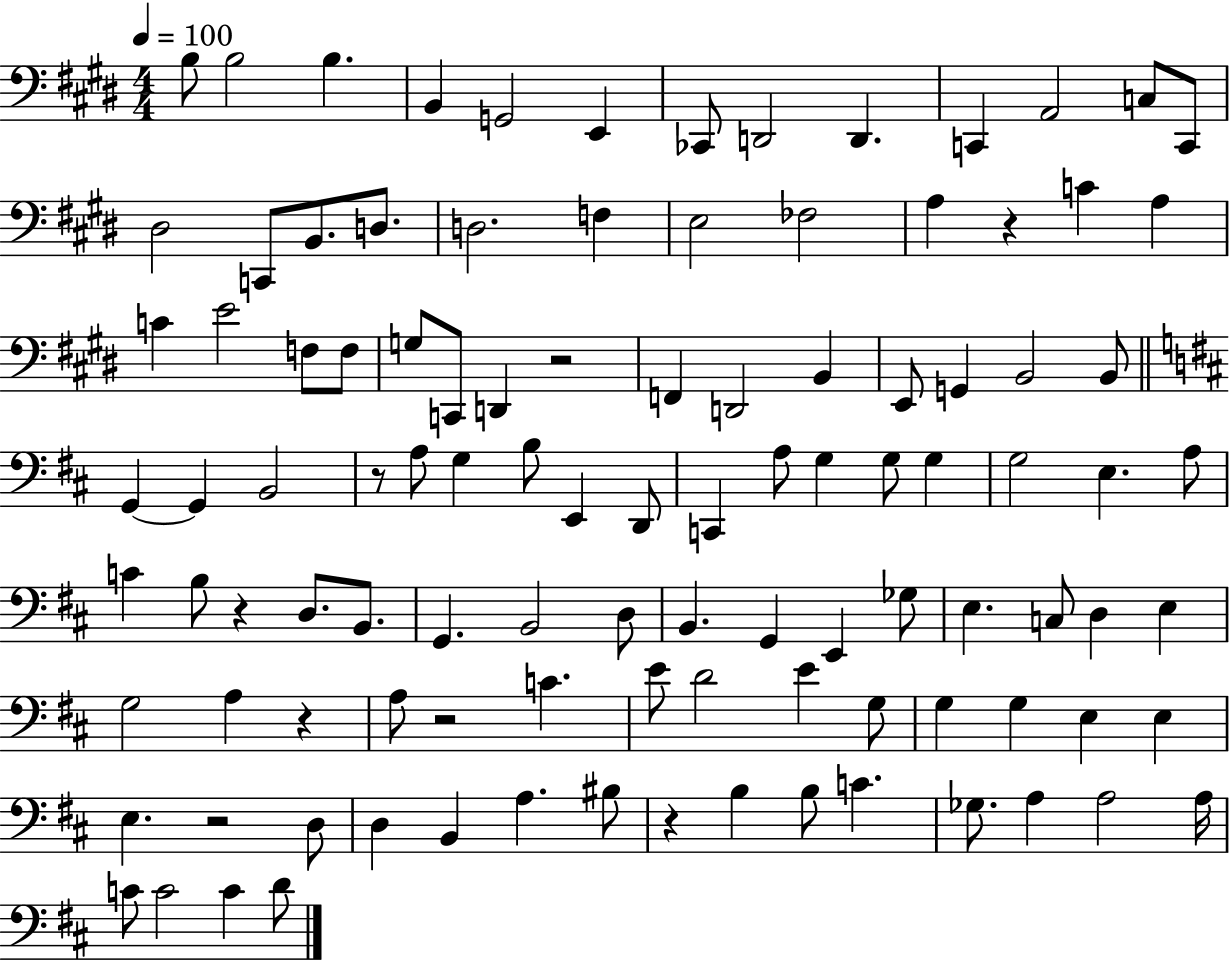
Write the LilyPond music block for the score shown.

{
  \clef bass
  \numericTimeSignature
  \time 4/4
  \key e \major
  \tempo 4 = 100
  b8 b2 b4. | b,4 g,2 e,4 | ces,8 d,2 d,4. | c,4 a,2 c8 c,8 | \break dis2 c,8 b,8. d8. | d2. f4 | e2 fes2 | a4 r4 c'4 a4 | \break c'4 e'2 f8 f8 | g8 c,8 d,4 r2 | f,4 d,2 b,4 | e,8 g,4 b,2 b,8 | \break \bar "||" \break \key d \major g,4~ g,4 b,2 | r8 a8 g4 b8 e,4 d,8 | c,4 a8 g4 g8 g4 | g2 e4. a8 | \break c'4 b8 r4 d8. b,8. | g,4. b,2 d8 | b,4. g,4 e,4 ges8 | e4. c8 d4 e4 | \break g2 a4 r4 | a8 r2 c'4. | e'8 d'2 e'4 g8 | g4 g4 e4 e4 | \break e4. r2 d8 | d4 b,4 a4. bis8 | r4 b4 b8 c'4. | ges8. a4 a2 a16 | \break c'8 c'2 c'4 d'8 | \bar "|."
}